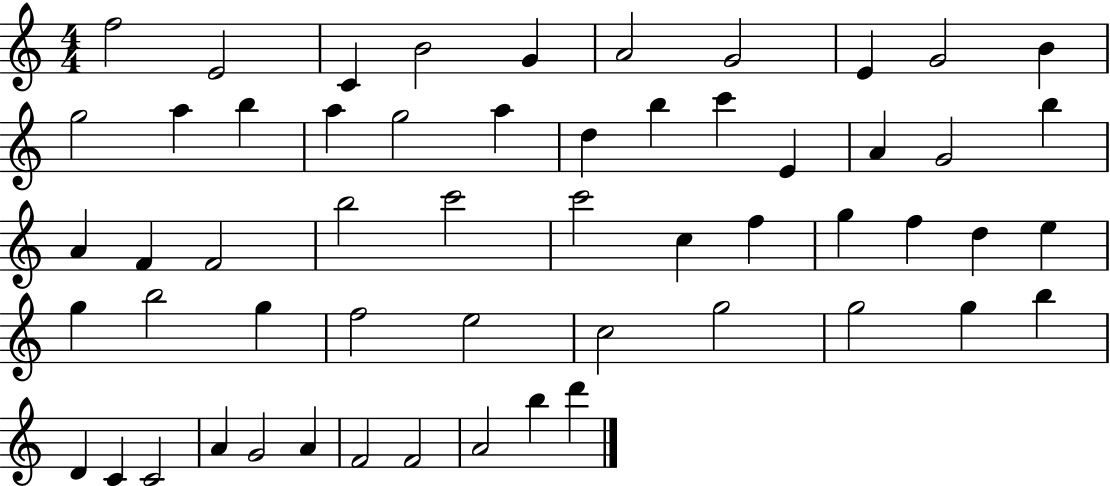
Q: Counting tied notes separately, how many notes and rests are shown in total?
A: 56